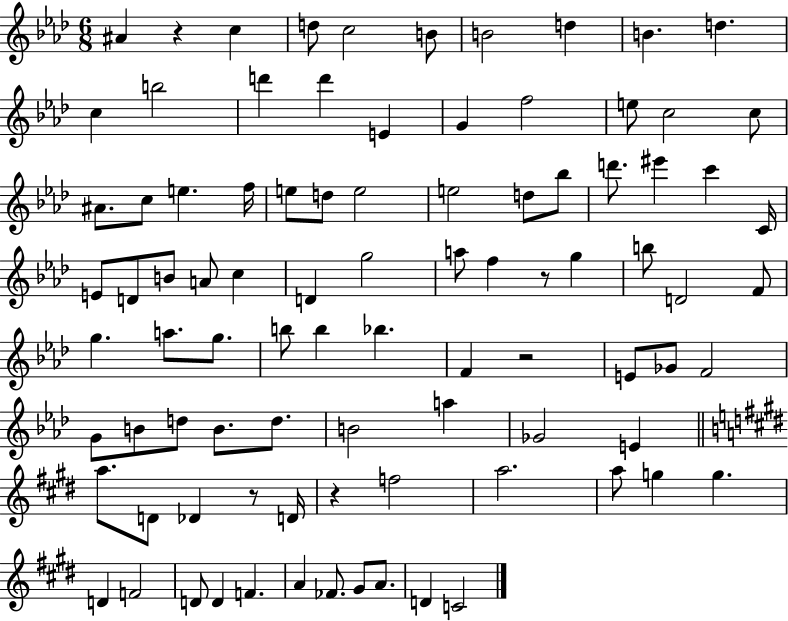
A#4/q R/q C5/q D5/e C5/h B4/e B4/h D5/q B4/q. D5/q. C5/q B5/h D6/q D6/q E4/q G4/q F5/h E5/e C5/h C5/e A#4/e. C5/e E5/q. F5/s E5/e D5/e E5/h E5/h D5/e Bb5/e D6/e. E#6/q C6/q C4/s E4/e D4/e B4/e A4/e C5/q D4/q G5/h A5/e F5/q R/e G5/q B5/e D4/h F4/e G5/q. A5/e. G5/e. B5/e B5/q Bb5/q. F4/q R/h E4/e Gb4/e F4/h G4/e B4/e D5/e B4/e. D5/e. B4/h A5/q Gb4/h E4/q A5/e. D4/e Db4/q R/e D4/s R/q F5/h A5/h. A5/e G5/q G5/q. D4/q F4/h D4/e D4/q F4/q. A4/q Fb4/e. G#4/e A4/e. D4/q C4/h